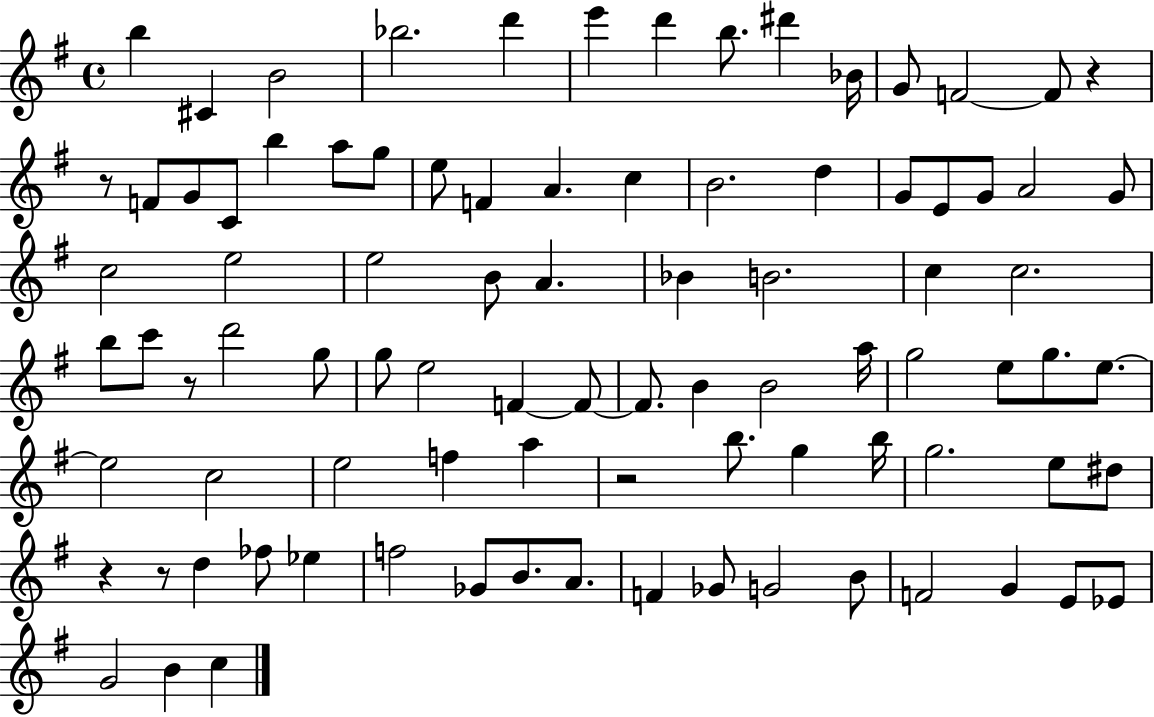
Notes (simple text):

B5/q C#4/q B4/h Bb5/h. D6/q E6/q D6/q B5/e. D#6/q Bb4/s G4/e F4/h F4/e R/q R/e F4/e G4/e C4/e B5/q A5/e G5/e E5/e F4/q A4/q. C5/q B4/h. D5/q G4/e E4/e G4/e A4/h G4/e C5/h E5/h E5/h B4/e A4/q. Bb4/q B4/h. C5/q C5/h. B5/e C6/e R/e D6/h G5/e G5/e E5/h F4/q F4/e F4/e. B4/q B4/h A5/s G5/h E5/e G5/e. E5/e. E5/h C5/h E5/h F5/q A5/q R/h B5/e. G5/q B5/s G5/h. E5/e D#5/e R/q R/e D5/q Fb5/e Eb5/q F5/h Gb4/e B4/e. A4/e. F4/q Gb4/e G4/h B4/e F4/h G4/q E4/e Eb4/e G4/h B4/q C5/q